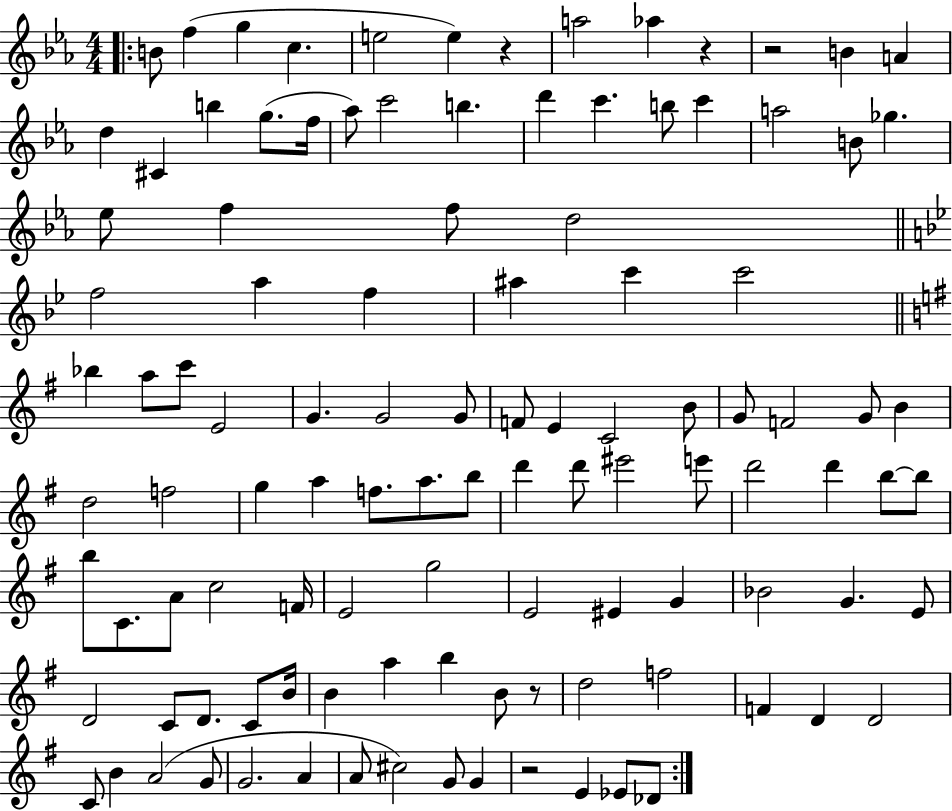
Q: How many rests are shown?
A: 5